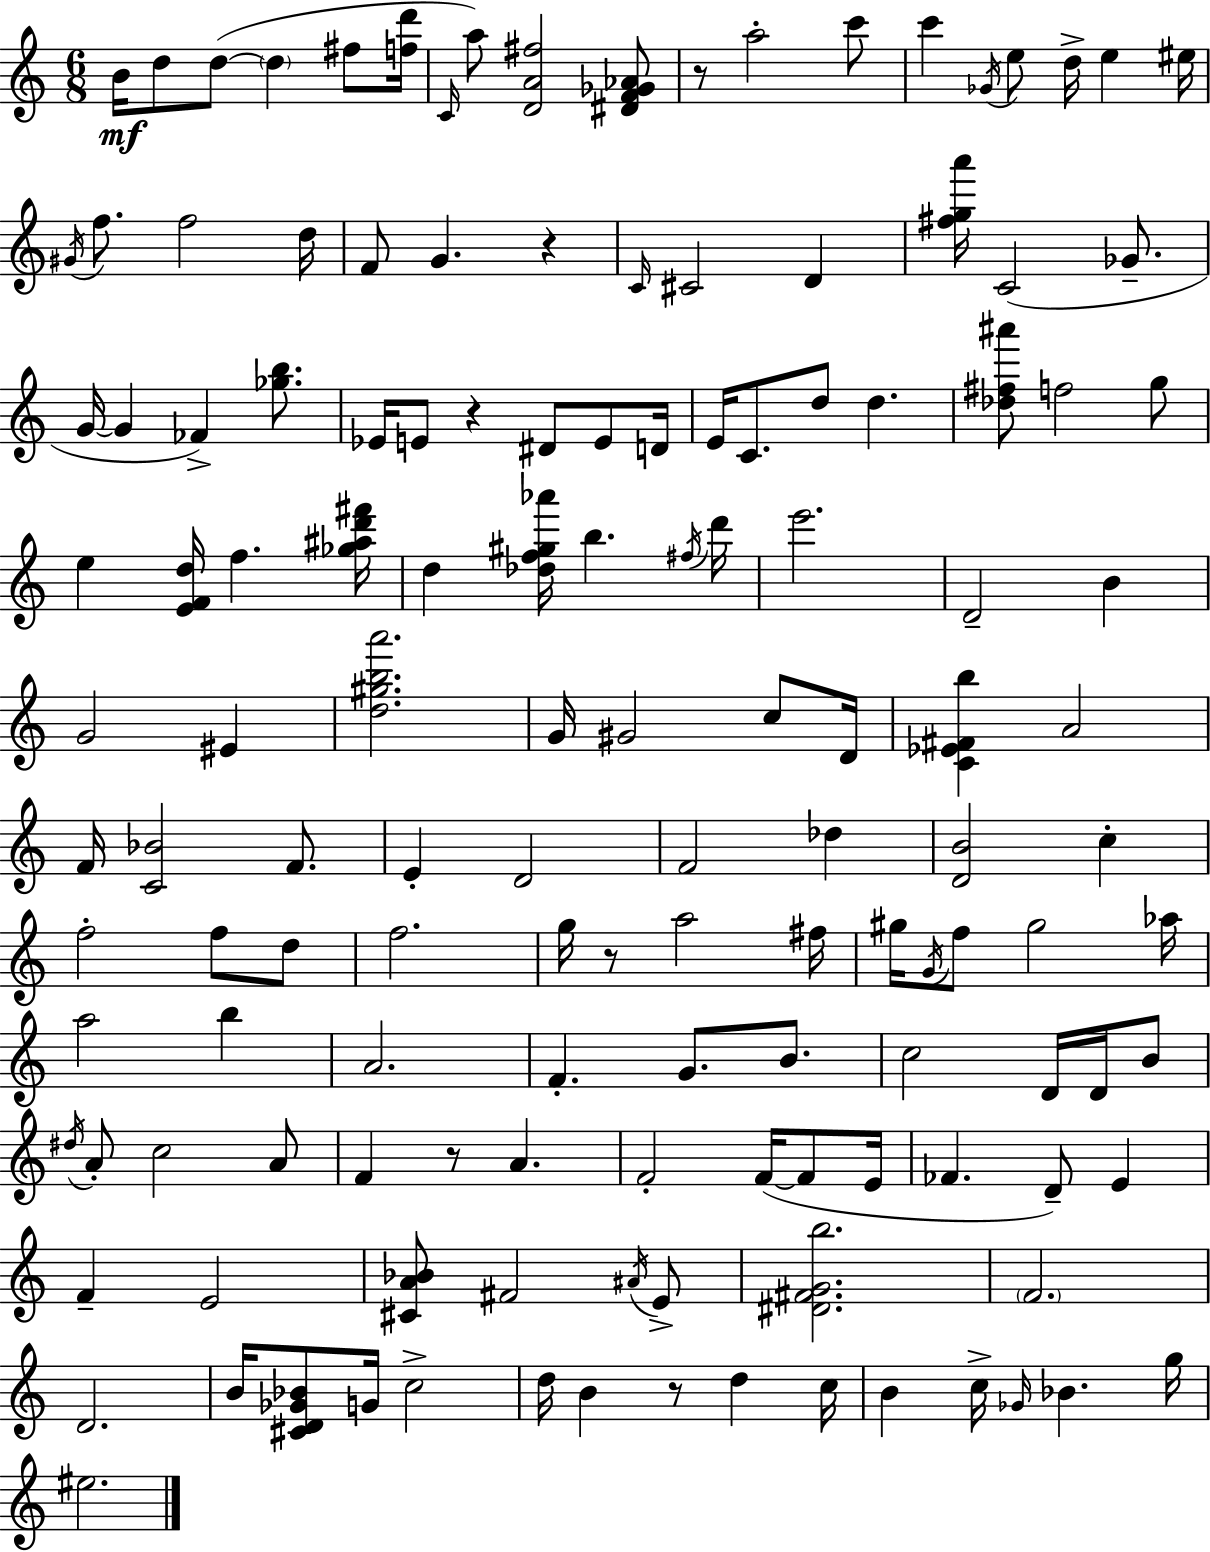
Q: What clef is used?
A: treble